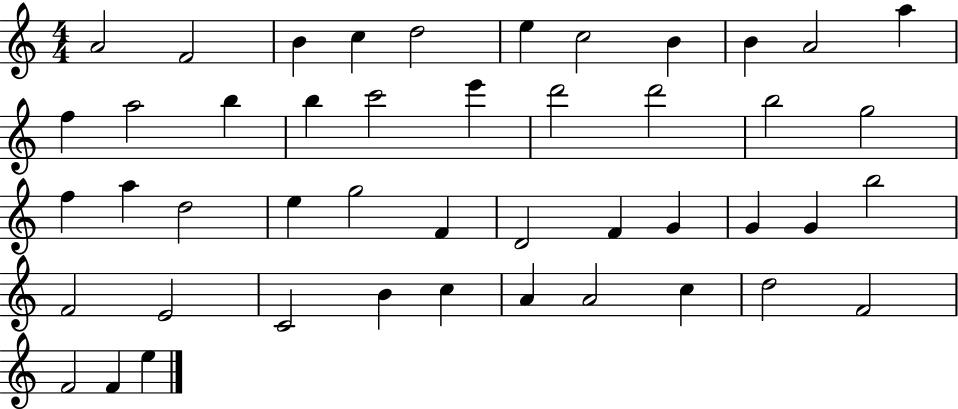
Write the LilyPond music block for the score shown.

{
  \clef treble
  \numericTimeSignature
  \time 4/4
  \key c \major
  a'2 f'2 | b'4 c''4 d''2 | e''4 c''2 b'4 | b'4 a'2 a''4 | \break f''4 a''2 b''4 | b''4 c'''2 e'''4 | d'''2 d'''2 | b''2 g''2 | \break f''4 a''4 d''2 | e''4 g''2 f'4 | d'2 f'4 g'4 | g'4 g'4 b''2 | \break f'2 e'2 | c'2 b'4 c''4 | a'4 a'2 c''4 | d''2 f'2 | \break f'2 f'4 e''4 | \bar "|."
}